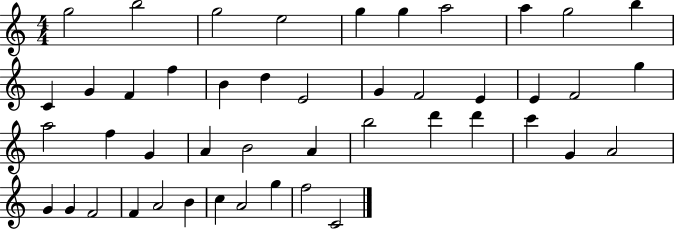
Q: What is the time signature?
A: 4/4